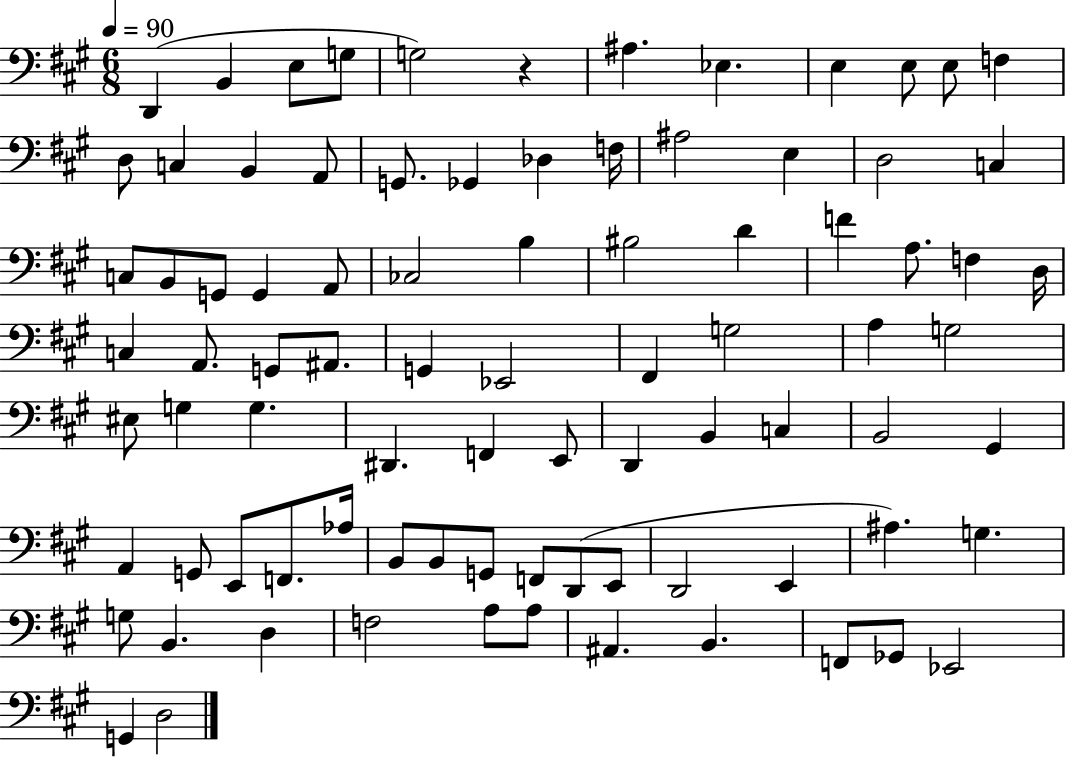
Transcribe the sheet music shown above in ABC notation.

X:1
T:
M:6/8
L:1/8
Q:1/4=90
K:A clef=bass
(D,,2 B,,2 E, =G, | =G,4) z2 | ^A,3 _E,3 | E,2 E, E, =F,2 |
D, =C,2 B,,2 A,, | =G,,3/2 _G,,2 _D,2 =F,/2 | ^A,4 E,2 | D,4 =C,2 |
=C, B,, =G,, =G,,2 A,, | _C,4 B,2 | ^B,4 D2 | =F2 A,3/2 =F,2 D,/2 |
=C,2 A,,3/2 =G,, ^A,,3/2 | =G,,2 _E,,4 | F,,2 =G,4 | A,2 =G,4 |
^E, =G,2 =G,3 | ^D,,3 =F,,2 E,, | D,,2 B,,2 =C,2 | B,,4 G,,2 |
A,,2 =G,, E,, =F,,3/2 _A,/2 | B,, B,, =G,, =F,, (D,, E,, | D,,4 E,,2 | ^A,3) =G,3 |
=G, B,,3 D,2 | =F,4 A, A, | ^A,,3 B,,3 | =F,, _G,, _E,,4 |
=G,,2 D,4 |]